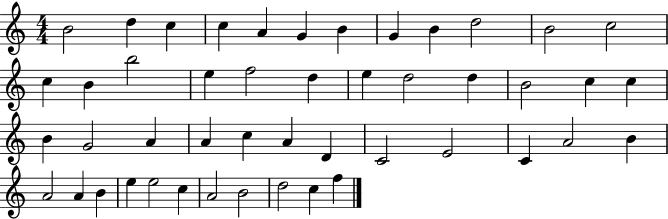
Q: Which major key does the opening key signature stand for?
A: C major